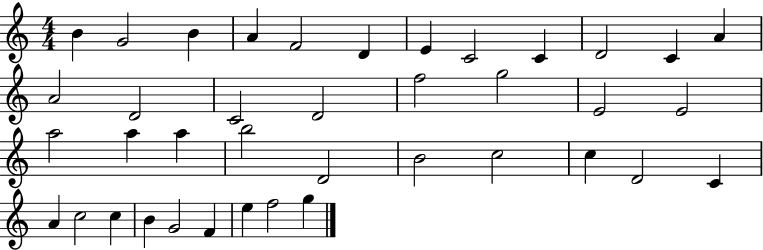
B4/q G4/h B4/q A4/q F4/h D4/q E4/q C4/h C4/q D4/h C4/q A4/q A4/h D4/h C4/h D4/h F5/h G5/h E4/h E4/h A5/h A5/q A5/q B5/h D4/h B4/h C5/h C5/q D4/h C4/q A4/q C5/h C5/q B4/q G4/h F4/q E5/q F5/h G5/q